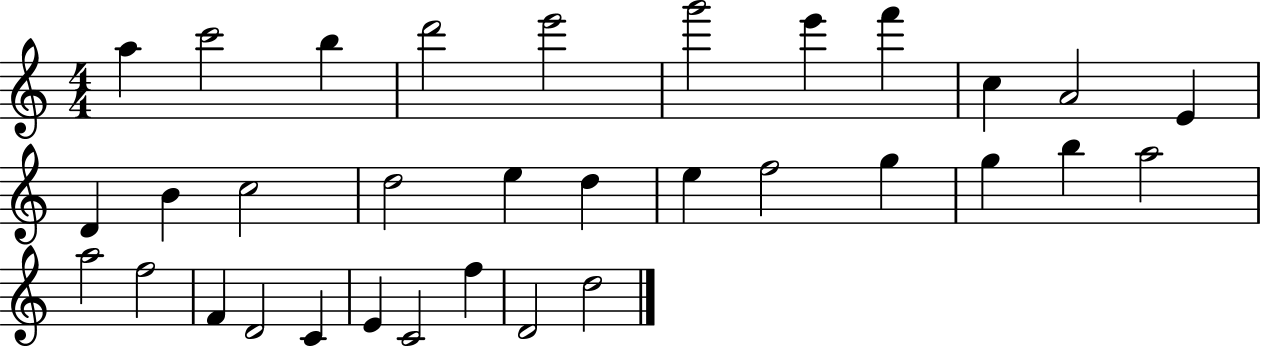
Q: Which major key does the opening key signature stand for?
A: C major